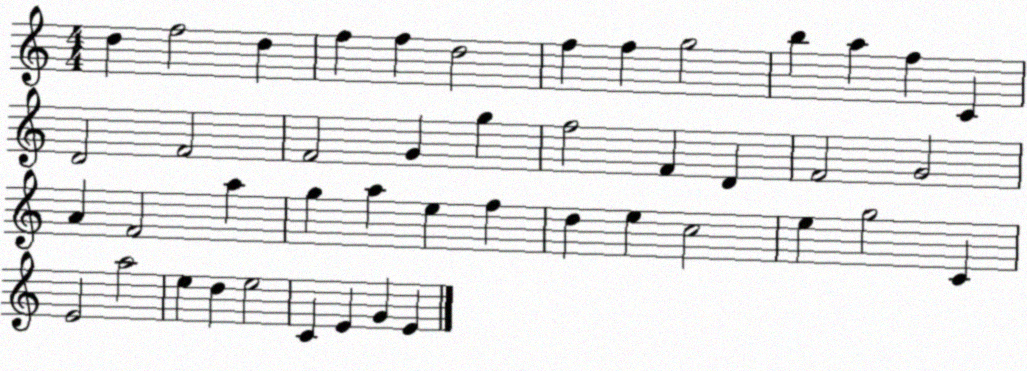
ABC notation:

X:1
T:
M:4/4
L:1/8
K:C
d2 f4 d2 | f2 f2 d4 | f2 f2 g4 | b2 a2 f2 C2 |
D4 F4 | F4 G2 g2 | f4 F2 D2 | F4 G4 |
A2 F4 a2 | g2 a2 e2 f2 | d2 e2 c4 | e2 g4 C2 |
E4 a4 | e2 d2 e4 | C2 E2 G2 E2 |]